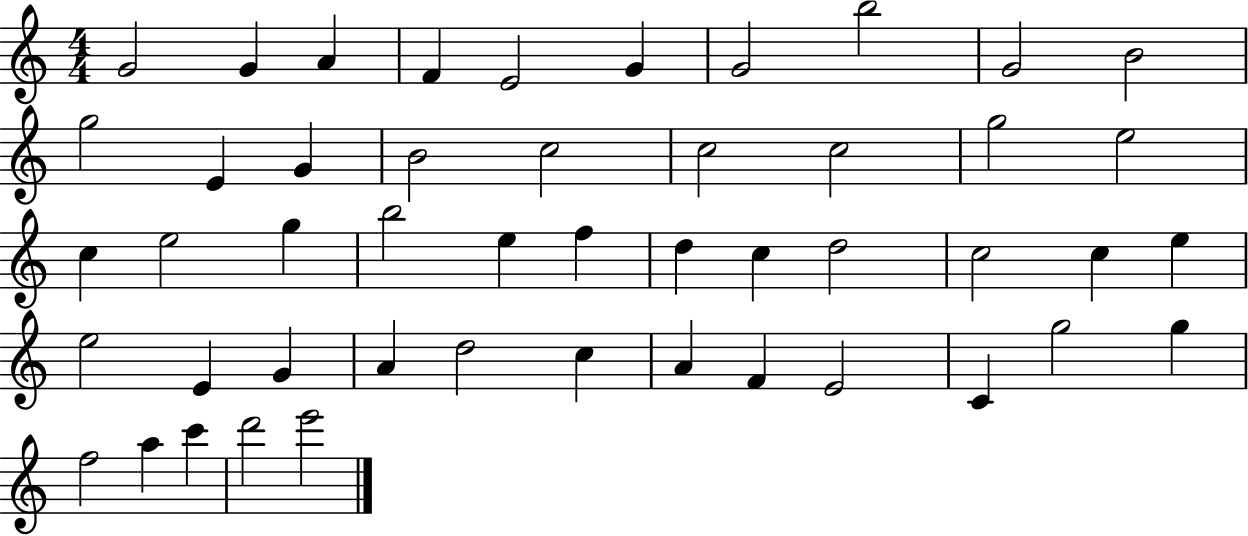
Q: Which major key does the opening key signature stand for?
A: C major